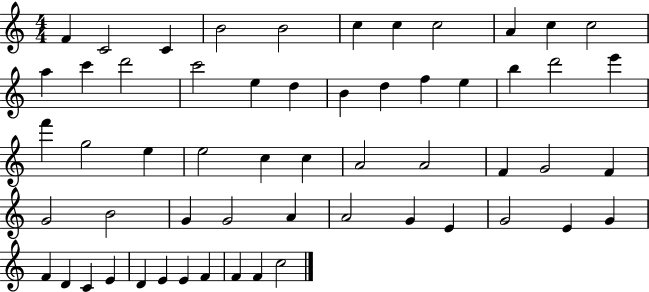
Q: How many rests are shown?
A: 0